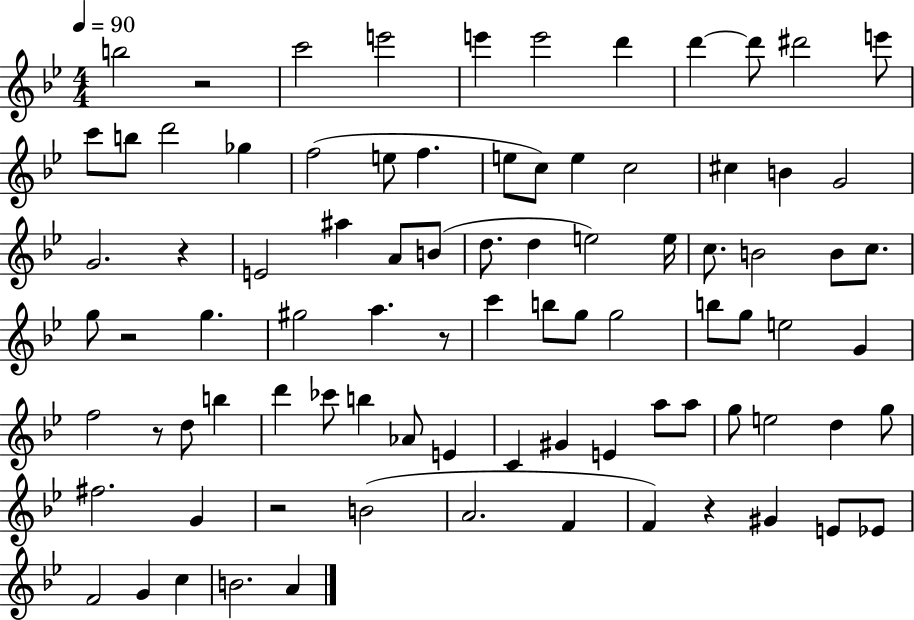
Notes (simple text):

B5/h R/h C6/h E6/h E6/q E6/h D6/q D6/q D6/e D#6/h E6/e C6/e B5/e D6/h Gb5/q F5/h E5/e F5/q. E5/e C5/e E5/q C5/h C#5/q B4/q G4/h G4/h. R/q E4/h A#5/q A4/e B4/e D5/e. D5/q E5/h E5/s C5/e. B4/h B4/e C5/e. G5/e R/h G5/q. G#5/h A5/q. R/e C6/q B5/e G5/e G5/h B5/e G5/e E5/h G4/q F5/h R/e D5/e B5/q D6/q Cb6/e B5/q Ab4/e E4/q C4/q G#4/q E4/q A5/e A5/e G5/e E5/h D5/q G5/e F#5/h. G4/q R/h B4/h A4/h. F4/q F4/q R/q G#4/q E4/e Eb4/e F4/h G4/q C5/q B4/h. A4/q